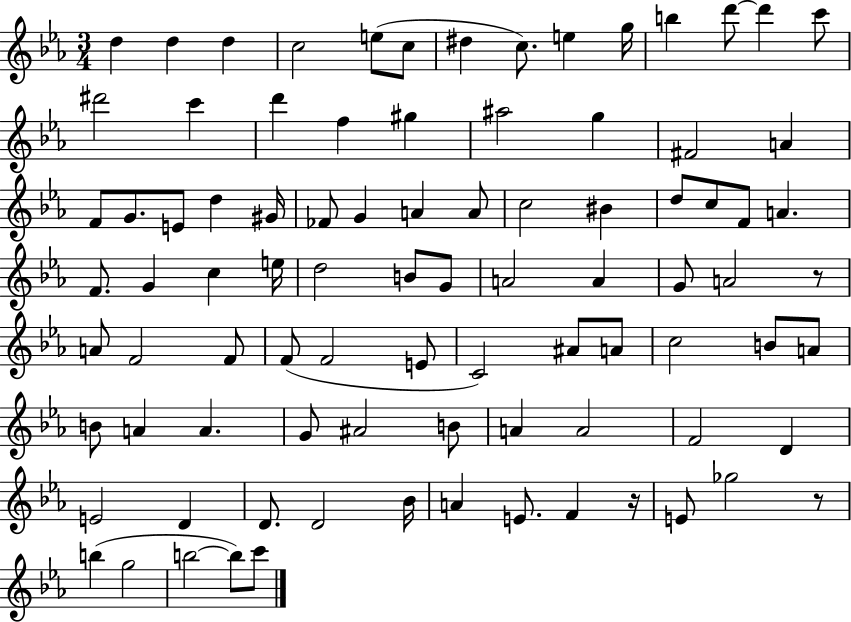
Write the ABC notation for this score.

X:1
T:
M:3/4
L:1/8
K:Eb
d2 d2 d2 | c4 (=e c | ^d2 c3/2) =e2 g/2 | =b2 d'- d'2 c' |
^d'4 c'2 | d'2 f2 ^g2 | ^a4 g2 | ^F4 =A2 |
F G3/2 =E d2 ^G/2 | _F G2 =A2 =A | c4 ^B2 | d c F =A3 |
F3/2 G2 c2 =e/2 | d4 =B G | =A4 =A2 | G =A4 z |
=A F4 F | (F F4 =E | C4) ^A =A | c4 =B =A |
=B =A2 =A3 | G ^A4 =B | =A2 =A4 | F4 D2 |
=E4 D2 | D3/2 D4 B/2 | =A2 =E3/2 F2 z/2 | =E _g4 z |
(=b2 g4 | =b4- =b) c' |]